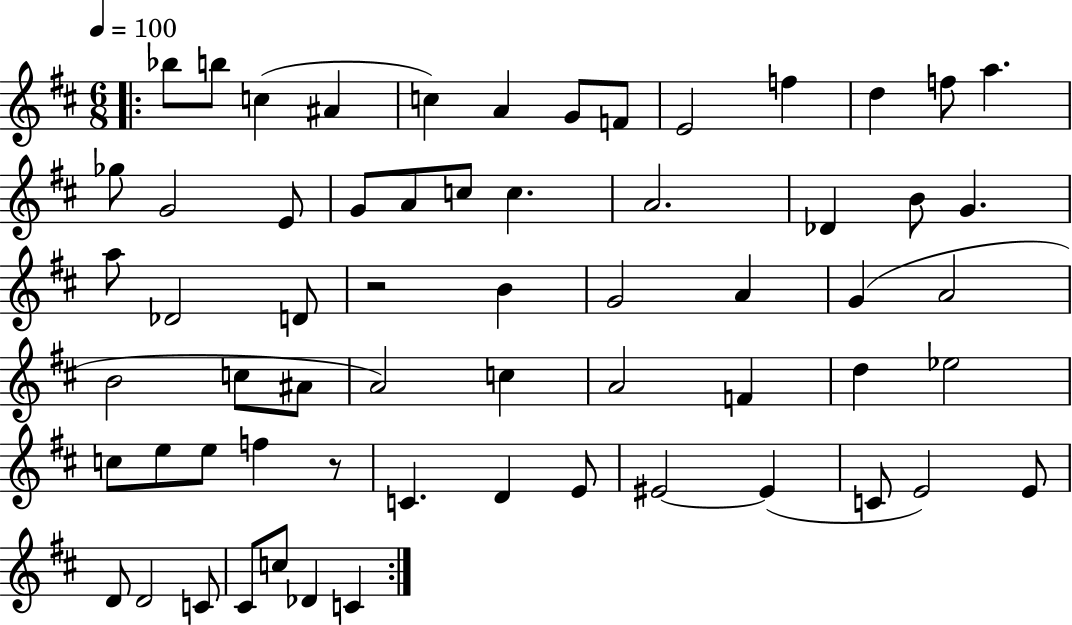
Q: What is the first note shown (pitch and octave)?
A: Bb5